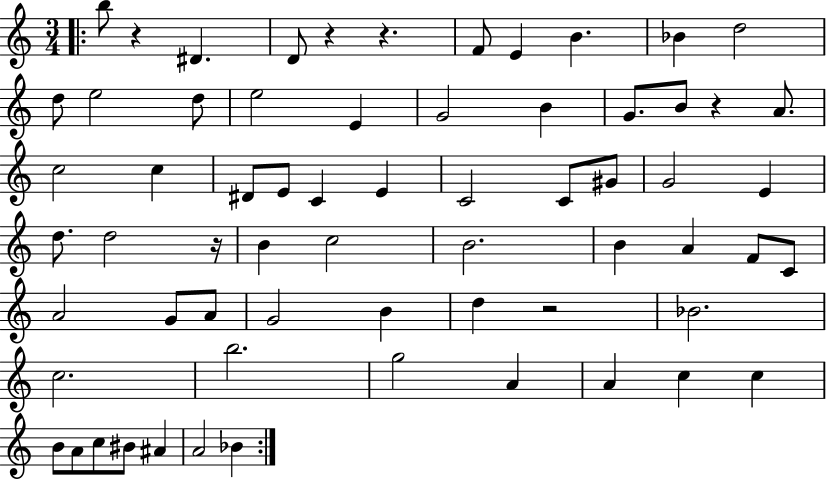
B5/e R/q D#4/q. D4/e R/q R/q. F4/e E4/q B4/q. Bb4/q D5/h D5/e E5/h D5/e E5/h E4/q G4/h B4/q G4/e. B4/e R/q A4/e. C5/h C5/q D#4/e E4/e C4/q E4/q C4/h C4/e G#4/e G4/h E4/q D5/e. D5/h R/s B4/q C5/h B4/h. B4/q A4/q F4/e C4/e A4/h G4/e A4/e G4/h B4/q D5/q R/h Bb4/h. C5/h. B5/h. G5/h A4/q A4/q C5/q C5/q B4/e A4/e C5/e B#4/e A#4/q A4/h Bb4/q